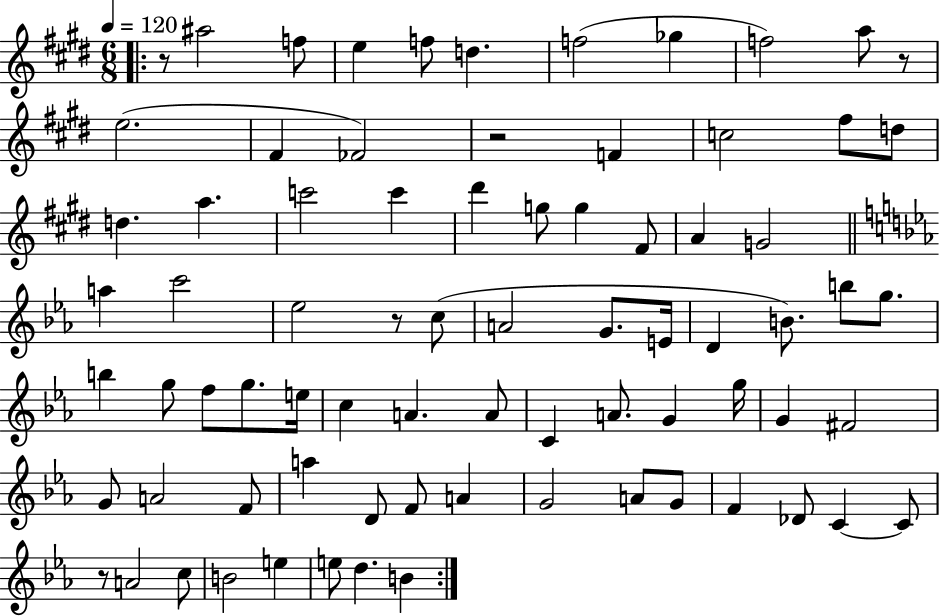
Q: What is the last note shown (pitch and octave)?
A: B4